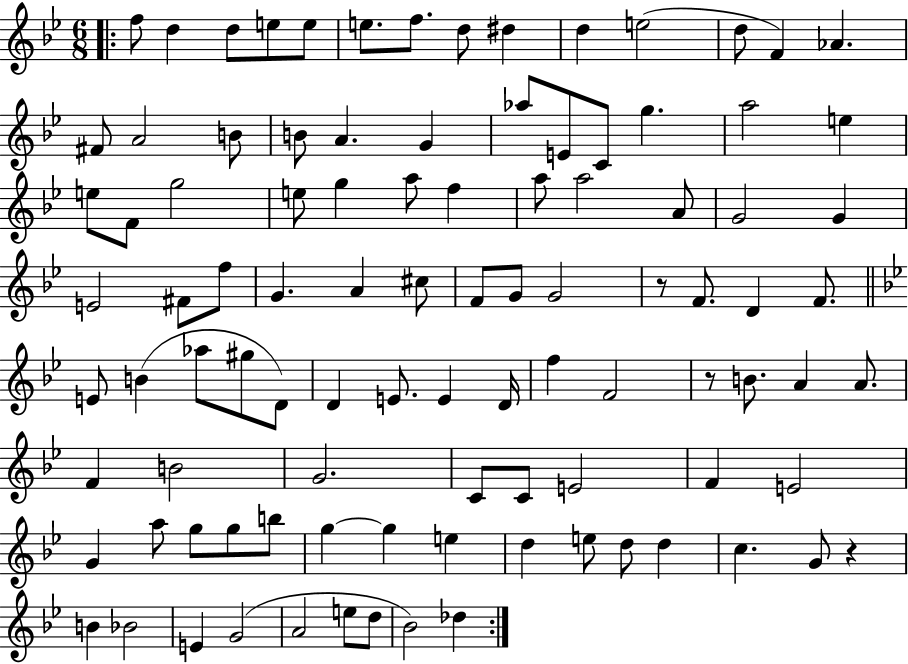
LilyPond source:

{
  \clef treble
  \numericTimeSignature
  \time 6/8
  \key bes \major
  \repeat volta 2 { \bar ".|:" f''8 d''4 d''8 e''8 e''8 | e''8. f''8. d''8 dis''4 | d''4 e''2( | d''8 f'4) aes'4. | \break fis'8 a'2 b'8 | b'8 a'4. g'4 | aes''8 e'8 c'8 g''4. | a''2 e''4 | \break e''8 f'8 g''2 | e''8 g''4 a''8 f''4 | a''8 a''2 a'8 | g'2 g'4 | \break e'2 fis'8 f''8 | g'4. a'4 cis''8 | f'8 g'8 g'2 | r8 f'8. d'4 f'8. | \break \bar "||" \break \key bes \major e'8 b'4( aes''8 gis''8 d'8) | d'4 e'8. e'4 d'16 | f''4 f'2 | r8 b'8. a'4 a'8. | \break f'4 b'2 | g'2. | c'8 c'8 e'2 | f'4 e'2 | \break g'4 a''8 g''8 g''8 b''8 | g''4~ g''4 e''4 | d''4 e''8 d''8 d''4 | c''4. g'8 r4 | \break b'4 bes'2 | e'4 g'2( | a'2 e''8 d''8 | bes'2) des''4 | \break }
}